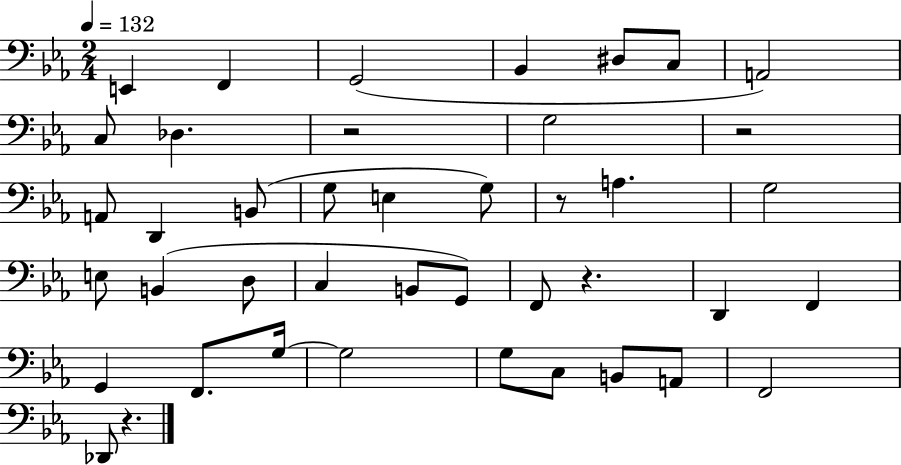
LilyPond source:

{
  \clef bass
  \numericTimeSignature
  \time 2/4
  \key ees \major
  \tempo 4 = 132
  e,4 f,4 | g,2( | bes,4 dis8 c8 | a,2) | \break c8 des4. | r2 | g2 | r2 | \break a,8 d,4 b,8( | g8 e4 g8) | r8 a4. | g2 | \break e8 b,4( d8 | c4 b,8 g,8) | f,8 r4. | d,4 f,4 | \break g,4 f,8. g16~ | g2 | g8 c8 b,8 a,8 | f,2 | \break des,8 r4. | \bar "|."
}